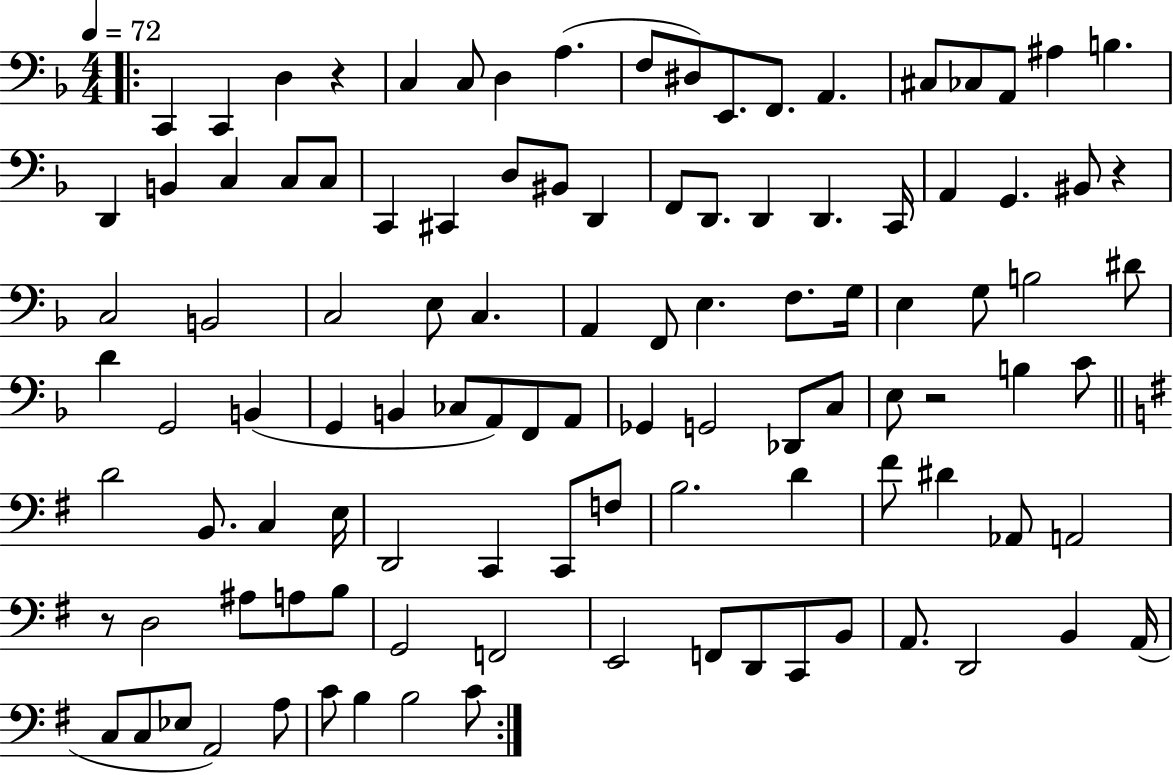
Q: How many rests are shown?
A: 4